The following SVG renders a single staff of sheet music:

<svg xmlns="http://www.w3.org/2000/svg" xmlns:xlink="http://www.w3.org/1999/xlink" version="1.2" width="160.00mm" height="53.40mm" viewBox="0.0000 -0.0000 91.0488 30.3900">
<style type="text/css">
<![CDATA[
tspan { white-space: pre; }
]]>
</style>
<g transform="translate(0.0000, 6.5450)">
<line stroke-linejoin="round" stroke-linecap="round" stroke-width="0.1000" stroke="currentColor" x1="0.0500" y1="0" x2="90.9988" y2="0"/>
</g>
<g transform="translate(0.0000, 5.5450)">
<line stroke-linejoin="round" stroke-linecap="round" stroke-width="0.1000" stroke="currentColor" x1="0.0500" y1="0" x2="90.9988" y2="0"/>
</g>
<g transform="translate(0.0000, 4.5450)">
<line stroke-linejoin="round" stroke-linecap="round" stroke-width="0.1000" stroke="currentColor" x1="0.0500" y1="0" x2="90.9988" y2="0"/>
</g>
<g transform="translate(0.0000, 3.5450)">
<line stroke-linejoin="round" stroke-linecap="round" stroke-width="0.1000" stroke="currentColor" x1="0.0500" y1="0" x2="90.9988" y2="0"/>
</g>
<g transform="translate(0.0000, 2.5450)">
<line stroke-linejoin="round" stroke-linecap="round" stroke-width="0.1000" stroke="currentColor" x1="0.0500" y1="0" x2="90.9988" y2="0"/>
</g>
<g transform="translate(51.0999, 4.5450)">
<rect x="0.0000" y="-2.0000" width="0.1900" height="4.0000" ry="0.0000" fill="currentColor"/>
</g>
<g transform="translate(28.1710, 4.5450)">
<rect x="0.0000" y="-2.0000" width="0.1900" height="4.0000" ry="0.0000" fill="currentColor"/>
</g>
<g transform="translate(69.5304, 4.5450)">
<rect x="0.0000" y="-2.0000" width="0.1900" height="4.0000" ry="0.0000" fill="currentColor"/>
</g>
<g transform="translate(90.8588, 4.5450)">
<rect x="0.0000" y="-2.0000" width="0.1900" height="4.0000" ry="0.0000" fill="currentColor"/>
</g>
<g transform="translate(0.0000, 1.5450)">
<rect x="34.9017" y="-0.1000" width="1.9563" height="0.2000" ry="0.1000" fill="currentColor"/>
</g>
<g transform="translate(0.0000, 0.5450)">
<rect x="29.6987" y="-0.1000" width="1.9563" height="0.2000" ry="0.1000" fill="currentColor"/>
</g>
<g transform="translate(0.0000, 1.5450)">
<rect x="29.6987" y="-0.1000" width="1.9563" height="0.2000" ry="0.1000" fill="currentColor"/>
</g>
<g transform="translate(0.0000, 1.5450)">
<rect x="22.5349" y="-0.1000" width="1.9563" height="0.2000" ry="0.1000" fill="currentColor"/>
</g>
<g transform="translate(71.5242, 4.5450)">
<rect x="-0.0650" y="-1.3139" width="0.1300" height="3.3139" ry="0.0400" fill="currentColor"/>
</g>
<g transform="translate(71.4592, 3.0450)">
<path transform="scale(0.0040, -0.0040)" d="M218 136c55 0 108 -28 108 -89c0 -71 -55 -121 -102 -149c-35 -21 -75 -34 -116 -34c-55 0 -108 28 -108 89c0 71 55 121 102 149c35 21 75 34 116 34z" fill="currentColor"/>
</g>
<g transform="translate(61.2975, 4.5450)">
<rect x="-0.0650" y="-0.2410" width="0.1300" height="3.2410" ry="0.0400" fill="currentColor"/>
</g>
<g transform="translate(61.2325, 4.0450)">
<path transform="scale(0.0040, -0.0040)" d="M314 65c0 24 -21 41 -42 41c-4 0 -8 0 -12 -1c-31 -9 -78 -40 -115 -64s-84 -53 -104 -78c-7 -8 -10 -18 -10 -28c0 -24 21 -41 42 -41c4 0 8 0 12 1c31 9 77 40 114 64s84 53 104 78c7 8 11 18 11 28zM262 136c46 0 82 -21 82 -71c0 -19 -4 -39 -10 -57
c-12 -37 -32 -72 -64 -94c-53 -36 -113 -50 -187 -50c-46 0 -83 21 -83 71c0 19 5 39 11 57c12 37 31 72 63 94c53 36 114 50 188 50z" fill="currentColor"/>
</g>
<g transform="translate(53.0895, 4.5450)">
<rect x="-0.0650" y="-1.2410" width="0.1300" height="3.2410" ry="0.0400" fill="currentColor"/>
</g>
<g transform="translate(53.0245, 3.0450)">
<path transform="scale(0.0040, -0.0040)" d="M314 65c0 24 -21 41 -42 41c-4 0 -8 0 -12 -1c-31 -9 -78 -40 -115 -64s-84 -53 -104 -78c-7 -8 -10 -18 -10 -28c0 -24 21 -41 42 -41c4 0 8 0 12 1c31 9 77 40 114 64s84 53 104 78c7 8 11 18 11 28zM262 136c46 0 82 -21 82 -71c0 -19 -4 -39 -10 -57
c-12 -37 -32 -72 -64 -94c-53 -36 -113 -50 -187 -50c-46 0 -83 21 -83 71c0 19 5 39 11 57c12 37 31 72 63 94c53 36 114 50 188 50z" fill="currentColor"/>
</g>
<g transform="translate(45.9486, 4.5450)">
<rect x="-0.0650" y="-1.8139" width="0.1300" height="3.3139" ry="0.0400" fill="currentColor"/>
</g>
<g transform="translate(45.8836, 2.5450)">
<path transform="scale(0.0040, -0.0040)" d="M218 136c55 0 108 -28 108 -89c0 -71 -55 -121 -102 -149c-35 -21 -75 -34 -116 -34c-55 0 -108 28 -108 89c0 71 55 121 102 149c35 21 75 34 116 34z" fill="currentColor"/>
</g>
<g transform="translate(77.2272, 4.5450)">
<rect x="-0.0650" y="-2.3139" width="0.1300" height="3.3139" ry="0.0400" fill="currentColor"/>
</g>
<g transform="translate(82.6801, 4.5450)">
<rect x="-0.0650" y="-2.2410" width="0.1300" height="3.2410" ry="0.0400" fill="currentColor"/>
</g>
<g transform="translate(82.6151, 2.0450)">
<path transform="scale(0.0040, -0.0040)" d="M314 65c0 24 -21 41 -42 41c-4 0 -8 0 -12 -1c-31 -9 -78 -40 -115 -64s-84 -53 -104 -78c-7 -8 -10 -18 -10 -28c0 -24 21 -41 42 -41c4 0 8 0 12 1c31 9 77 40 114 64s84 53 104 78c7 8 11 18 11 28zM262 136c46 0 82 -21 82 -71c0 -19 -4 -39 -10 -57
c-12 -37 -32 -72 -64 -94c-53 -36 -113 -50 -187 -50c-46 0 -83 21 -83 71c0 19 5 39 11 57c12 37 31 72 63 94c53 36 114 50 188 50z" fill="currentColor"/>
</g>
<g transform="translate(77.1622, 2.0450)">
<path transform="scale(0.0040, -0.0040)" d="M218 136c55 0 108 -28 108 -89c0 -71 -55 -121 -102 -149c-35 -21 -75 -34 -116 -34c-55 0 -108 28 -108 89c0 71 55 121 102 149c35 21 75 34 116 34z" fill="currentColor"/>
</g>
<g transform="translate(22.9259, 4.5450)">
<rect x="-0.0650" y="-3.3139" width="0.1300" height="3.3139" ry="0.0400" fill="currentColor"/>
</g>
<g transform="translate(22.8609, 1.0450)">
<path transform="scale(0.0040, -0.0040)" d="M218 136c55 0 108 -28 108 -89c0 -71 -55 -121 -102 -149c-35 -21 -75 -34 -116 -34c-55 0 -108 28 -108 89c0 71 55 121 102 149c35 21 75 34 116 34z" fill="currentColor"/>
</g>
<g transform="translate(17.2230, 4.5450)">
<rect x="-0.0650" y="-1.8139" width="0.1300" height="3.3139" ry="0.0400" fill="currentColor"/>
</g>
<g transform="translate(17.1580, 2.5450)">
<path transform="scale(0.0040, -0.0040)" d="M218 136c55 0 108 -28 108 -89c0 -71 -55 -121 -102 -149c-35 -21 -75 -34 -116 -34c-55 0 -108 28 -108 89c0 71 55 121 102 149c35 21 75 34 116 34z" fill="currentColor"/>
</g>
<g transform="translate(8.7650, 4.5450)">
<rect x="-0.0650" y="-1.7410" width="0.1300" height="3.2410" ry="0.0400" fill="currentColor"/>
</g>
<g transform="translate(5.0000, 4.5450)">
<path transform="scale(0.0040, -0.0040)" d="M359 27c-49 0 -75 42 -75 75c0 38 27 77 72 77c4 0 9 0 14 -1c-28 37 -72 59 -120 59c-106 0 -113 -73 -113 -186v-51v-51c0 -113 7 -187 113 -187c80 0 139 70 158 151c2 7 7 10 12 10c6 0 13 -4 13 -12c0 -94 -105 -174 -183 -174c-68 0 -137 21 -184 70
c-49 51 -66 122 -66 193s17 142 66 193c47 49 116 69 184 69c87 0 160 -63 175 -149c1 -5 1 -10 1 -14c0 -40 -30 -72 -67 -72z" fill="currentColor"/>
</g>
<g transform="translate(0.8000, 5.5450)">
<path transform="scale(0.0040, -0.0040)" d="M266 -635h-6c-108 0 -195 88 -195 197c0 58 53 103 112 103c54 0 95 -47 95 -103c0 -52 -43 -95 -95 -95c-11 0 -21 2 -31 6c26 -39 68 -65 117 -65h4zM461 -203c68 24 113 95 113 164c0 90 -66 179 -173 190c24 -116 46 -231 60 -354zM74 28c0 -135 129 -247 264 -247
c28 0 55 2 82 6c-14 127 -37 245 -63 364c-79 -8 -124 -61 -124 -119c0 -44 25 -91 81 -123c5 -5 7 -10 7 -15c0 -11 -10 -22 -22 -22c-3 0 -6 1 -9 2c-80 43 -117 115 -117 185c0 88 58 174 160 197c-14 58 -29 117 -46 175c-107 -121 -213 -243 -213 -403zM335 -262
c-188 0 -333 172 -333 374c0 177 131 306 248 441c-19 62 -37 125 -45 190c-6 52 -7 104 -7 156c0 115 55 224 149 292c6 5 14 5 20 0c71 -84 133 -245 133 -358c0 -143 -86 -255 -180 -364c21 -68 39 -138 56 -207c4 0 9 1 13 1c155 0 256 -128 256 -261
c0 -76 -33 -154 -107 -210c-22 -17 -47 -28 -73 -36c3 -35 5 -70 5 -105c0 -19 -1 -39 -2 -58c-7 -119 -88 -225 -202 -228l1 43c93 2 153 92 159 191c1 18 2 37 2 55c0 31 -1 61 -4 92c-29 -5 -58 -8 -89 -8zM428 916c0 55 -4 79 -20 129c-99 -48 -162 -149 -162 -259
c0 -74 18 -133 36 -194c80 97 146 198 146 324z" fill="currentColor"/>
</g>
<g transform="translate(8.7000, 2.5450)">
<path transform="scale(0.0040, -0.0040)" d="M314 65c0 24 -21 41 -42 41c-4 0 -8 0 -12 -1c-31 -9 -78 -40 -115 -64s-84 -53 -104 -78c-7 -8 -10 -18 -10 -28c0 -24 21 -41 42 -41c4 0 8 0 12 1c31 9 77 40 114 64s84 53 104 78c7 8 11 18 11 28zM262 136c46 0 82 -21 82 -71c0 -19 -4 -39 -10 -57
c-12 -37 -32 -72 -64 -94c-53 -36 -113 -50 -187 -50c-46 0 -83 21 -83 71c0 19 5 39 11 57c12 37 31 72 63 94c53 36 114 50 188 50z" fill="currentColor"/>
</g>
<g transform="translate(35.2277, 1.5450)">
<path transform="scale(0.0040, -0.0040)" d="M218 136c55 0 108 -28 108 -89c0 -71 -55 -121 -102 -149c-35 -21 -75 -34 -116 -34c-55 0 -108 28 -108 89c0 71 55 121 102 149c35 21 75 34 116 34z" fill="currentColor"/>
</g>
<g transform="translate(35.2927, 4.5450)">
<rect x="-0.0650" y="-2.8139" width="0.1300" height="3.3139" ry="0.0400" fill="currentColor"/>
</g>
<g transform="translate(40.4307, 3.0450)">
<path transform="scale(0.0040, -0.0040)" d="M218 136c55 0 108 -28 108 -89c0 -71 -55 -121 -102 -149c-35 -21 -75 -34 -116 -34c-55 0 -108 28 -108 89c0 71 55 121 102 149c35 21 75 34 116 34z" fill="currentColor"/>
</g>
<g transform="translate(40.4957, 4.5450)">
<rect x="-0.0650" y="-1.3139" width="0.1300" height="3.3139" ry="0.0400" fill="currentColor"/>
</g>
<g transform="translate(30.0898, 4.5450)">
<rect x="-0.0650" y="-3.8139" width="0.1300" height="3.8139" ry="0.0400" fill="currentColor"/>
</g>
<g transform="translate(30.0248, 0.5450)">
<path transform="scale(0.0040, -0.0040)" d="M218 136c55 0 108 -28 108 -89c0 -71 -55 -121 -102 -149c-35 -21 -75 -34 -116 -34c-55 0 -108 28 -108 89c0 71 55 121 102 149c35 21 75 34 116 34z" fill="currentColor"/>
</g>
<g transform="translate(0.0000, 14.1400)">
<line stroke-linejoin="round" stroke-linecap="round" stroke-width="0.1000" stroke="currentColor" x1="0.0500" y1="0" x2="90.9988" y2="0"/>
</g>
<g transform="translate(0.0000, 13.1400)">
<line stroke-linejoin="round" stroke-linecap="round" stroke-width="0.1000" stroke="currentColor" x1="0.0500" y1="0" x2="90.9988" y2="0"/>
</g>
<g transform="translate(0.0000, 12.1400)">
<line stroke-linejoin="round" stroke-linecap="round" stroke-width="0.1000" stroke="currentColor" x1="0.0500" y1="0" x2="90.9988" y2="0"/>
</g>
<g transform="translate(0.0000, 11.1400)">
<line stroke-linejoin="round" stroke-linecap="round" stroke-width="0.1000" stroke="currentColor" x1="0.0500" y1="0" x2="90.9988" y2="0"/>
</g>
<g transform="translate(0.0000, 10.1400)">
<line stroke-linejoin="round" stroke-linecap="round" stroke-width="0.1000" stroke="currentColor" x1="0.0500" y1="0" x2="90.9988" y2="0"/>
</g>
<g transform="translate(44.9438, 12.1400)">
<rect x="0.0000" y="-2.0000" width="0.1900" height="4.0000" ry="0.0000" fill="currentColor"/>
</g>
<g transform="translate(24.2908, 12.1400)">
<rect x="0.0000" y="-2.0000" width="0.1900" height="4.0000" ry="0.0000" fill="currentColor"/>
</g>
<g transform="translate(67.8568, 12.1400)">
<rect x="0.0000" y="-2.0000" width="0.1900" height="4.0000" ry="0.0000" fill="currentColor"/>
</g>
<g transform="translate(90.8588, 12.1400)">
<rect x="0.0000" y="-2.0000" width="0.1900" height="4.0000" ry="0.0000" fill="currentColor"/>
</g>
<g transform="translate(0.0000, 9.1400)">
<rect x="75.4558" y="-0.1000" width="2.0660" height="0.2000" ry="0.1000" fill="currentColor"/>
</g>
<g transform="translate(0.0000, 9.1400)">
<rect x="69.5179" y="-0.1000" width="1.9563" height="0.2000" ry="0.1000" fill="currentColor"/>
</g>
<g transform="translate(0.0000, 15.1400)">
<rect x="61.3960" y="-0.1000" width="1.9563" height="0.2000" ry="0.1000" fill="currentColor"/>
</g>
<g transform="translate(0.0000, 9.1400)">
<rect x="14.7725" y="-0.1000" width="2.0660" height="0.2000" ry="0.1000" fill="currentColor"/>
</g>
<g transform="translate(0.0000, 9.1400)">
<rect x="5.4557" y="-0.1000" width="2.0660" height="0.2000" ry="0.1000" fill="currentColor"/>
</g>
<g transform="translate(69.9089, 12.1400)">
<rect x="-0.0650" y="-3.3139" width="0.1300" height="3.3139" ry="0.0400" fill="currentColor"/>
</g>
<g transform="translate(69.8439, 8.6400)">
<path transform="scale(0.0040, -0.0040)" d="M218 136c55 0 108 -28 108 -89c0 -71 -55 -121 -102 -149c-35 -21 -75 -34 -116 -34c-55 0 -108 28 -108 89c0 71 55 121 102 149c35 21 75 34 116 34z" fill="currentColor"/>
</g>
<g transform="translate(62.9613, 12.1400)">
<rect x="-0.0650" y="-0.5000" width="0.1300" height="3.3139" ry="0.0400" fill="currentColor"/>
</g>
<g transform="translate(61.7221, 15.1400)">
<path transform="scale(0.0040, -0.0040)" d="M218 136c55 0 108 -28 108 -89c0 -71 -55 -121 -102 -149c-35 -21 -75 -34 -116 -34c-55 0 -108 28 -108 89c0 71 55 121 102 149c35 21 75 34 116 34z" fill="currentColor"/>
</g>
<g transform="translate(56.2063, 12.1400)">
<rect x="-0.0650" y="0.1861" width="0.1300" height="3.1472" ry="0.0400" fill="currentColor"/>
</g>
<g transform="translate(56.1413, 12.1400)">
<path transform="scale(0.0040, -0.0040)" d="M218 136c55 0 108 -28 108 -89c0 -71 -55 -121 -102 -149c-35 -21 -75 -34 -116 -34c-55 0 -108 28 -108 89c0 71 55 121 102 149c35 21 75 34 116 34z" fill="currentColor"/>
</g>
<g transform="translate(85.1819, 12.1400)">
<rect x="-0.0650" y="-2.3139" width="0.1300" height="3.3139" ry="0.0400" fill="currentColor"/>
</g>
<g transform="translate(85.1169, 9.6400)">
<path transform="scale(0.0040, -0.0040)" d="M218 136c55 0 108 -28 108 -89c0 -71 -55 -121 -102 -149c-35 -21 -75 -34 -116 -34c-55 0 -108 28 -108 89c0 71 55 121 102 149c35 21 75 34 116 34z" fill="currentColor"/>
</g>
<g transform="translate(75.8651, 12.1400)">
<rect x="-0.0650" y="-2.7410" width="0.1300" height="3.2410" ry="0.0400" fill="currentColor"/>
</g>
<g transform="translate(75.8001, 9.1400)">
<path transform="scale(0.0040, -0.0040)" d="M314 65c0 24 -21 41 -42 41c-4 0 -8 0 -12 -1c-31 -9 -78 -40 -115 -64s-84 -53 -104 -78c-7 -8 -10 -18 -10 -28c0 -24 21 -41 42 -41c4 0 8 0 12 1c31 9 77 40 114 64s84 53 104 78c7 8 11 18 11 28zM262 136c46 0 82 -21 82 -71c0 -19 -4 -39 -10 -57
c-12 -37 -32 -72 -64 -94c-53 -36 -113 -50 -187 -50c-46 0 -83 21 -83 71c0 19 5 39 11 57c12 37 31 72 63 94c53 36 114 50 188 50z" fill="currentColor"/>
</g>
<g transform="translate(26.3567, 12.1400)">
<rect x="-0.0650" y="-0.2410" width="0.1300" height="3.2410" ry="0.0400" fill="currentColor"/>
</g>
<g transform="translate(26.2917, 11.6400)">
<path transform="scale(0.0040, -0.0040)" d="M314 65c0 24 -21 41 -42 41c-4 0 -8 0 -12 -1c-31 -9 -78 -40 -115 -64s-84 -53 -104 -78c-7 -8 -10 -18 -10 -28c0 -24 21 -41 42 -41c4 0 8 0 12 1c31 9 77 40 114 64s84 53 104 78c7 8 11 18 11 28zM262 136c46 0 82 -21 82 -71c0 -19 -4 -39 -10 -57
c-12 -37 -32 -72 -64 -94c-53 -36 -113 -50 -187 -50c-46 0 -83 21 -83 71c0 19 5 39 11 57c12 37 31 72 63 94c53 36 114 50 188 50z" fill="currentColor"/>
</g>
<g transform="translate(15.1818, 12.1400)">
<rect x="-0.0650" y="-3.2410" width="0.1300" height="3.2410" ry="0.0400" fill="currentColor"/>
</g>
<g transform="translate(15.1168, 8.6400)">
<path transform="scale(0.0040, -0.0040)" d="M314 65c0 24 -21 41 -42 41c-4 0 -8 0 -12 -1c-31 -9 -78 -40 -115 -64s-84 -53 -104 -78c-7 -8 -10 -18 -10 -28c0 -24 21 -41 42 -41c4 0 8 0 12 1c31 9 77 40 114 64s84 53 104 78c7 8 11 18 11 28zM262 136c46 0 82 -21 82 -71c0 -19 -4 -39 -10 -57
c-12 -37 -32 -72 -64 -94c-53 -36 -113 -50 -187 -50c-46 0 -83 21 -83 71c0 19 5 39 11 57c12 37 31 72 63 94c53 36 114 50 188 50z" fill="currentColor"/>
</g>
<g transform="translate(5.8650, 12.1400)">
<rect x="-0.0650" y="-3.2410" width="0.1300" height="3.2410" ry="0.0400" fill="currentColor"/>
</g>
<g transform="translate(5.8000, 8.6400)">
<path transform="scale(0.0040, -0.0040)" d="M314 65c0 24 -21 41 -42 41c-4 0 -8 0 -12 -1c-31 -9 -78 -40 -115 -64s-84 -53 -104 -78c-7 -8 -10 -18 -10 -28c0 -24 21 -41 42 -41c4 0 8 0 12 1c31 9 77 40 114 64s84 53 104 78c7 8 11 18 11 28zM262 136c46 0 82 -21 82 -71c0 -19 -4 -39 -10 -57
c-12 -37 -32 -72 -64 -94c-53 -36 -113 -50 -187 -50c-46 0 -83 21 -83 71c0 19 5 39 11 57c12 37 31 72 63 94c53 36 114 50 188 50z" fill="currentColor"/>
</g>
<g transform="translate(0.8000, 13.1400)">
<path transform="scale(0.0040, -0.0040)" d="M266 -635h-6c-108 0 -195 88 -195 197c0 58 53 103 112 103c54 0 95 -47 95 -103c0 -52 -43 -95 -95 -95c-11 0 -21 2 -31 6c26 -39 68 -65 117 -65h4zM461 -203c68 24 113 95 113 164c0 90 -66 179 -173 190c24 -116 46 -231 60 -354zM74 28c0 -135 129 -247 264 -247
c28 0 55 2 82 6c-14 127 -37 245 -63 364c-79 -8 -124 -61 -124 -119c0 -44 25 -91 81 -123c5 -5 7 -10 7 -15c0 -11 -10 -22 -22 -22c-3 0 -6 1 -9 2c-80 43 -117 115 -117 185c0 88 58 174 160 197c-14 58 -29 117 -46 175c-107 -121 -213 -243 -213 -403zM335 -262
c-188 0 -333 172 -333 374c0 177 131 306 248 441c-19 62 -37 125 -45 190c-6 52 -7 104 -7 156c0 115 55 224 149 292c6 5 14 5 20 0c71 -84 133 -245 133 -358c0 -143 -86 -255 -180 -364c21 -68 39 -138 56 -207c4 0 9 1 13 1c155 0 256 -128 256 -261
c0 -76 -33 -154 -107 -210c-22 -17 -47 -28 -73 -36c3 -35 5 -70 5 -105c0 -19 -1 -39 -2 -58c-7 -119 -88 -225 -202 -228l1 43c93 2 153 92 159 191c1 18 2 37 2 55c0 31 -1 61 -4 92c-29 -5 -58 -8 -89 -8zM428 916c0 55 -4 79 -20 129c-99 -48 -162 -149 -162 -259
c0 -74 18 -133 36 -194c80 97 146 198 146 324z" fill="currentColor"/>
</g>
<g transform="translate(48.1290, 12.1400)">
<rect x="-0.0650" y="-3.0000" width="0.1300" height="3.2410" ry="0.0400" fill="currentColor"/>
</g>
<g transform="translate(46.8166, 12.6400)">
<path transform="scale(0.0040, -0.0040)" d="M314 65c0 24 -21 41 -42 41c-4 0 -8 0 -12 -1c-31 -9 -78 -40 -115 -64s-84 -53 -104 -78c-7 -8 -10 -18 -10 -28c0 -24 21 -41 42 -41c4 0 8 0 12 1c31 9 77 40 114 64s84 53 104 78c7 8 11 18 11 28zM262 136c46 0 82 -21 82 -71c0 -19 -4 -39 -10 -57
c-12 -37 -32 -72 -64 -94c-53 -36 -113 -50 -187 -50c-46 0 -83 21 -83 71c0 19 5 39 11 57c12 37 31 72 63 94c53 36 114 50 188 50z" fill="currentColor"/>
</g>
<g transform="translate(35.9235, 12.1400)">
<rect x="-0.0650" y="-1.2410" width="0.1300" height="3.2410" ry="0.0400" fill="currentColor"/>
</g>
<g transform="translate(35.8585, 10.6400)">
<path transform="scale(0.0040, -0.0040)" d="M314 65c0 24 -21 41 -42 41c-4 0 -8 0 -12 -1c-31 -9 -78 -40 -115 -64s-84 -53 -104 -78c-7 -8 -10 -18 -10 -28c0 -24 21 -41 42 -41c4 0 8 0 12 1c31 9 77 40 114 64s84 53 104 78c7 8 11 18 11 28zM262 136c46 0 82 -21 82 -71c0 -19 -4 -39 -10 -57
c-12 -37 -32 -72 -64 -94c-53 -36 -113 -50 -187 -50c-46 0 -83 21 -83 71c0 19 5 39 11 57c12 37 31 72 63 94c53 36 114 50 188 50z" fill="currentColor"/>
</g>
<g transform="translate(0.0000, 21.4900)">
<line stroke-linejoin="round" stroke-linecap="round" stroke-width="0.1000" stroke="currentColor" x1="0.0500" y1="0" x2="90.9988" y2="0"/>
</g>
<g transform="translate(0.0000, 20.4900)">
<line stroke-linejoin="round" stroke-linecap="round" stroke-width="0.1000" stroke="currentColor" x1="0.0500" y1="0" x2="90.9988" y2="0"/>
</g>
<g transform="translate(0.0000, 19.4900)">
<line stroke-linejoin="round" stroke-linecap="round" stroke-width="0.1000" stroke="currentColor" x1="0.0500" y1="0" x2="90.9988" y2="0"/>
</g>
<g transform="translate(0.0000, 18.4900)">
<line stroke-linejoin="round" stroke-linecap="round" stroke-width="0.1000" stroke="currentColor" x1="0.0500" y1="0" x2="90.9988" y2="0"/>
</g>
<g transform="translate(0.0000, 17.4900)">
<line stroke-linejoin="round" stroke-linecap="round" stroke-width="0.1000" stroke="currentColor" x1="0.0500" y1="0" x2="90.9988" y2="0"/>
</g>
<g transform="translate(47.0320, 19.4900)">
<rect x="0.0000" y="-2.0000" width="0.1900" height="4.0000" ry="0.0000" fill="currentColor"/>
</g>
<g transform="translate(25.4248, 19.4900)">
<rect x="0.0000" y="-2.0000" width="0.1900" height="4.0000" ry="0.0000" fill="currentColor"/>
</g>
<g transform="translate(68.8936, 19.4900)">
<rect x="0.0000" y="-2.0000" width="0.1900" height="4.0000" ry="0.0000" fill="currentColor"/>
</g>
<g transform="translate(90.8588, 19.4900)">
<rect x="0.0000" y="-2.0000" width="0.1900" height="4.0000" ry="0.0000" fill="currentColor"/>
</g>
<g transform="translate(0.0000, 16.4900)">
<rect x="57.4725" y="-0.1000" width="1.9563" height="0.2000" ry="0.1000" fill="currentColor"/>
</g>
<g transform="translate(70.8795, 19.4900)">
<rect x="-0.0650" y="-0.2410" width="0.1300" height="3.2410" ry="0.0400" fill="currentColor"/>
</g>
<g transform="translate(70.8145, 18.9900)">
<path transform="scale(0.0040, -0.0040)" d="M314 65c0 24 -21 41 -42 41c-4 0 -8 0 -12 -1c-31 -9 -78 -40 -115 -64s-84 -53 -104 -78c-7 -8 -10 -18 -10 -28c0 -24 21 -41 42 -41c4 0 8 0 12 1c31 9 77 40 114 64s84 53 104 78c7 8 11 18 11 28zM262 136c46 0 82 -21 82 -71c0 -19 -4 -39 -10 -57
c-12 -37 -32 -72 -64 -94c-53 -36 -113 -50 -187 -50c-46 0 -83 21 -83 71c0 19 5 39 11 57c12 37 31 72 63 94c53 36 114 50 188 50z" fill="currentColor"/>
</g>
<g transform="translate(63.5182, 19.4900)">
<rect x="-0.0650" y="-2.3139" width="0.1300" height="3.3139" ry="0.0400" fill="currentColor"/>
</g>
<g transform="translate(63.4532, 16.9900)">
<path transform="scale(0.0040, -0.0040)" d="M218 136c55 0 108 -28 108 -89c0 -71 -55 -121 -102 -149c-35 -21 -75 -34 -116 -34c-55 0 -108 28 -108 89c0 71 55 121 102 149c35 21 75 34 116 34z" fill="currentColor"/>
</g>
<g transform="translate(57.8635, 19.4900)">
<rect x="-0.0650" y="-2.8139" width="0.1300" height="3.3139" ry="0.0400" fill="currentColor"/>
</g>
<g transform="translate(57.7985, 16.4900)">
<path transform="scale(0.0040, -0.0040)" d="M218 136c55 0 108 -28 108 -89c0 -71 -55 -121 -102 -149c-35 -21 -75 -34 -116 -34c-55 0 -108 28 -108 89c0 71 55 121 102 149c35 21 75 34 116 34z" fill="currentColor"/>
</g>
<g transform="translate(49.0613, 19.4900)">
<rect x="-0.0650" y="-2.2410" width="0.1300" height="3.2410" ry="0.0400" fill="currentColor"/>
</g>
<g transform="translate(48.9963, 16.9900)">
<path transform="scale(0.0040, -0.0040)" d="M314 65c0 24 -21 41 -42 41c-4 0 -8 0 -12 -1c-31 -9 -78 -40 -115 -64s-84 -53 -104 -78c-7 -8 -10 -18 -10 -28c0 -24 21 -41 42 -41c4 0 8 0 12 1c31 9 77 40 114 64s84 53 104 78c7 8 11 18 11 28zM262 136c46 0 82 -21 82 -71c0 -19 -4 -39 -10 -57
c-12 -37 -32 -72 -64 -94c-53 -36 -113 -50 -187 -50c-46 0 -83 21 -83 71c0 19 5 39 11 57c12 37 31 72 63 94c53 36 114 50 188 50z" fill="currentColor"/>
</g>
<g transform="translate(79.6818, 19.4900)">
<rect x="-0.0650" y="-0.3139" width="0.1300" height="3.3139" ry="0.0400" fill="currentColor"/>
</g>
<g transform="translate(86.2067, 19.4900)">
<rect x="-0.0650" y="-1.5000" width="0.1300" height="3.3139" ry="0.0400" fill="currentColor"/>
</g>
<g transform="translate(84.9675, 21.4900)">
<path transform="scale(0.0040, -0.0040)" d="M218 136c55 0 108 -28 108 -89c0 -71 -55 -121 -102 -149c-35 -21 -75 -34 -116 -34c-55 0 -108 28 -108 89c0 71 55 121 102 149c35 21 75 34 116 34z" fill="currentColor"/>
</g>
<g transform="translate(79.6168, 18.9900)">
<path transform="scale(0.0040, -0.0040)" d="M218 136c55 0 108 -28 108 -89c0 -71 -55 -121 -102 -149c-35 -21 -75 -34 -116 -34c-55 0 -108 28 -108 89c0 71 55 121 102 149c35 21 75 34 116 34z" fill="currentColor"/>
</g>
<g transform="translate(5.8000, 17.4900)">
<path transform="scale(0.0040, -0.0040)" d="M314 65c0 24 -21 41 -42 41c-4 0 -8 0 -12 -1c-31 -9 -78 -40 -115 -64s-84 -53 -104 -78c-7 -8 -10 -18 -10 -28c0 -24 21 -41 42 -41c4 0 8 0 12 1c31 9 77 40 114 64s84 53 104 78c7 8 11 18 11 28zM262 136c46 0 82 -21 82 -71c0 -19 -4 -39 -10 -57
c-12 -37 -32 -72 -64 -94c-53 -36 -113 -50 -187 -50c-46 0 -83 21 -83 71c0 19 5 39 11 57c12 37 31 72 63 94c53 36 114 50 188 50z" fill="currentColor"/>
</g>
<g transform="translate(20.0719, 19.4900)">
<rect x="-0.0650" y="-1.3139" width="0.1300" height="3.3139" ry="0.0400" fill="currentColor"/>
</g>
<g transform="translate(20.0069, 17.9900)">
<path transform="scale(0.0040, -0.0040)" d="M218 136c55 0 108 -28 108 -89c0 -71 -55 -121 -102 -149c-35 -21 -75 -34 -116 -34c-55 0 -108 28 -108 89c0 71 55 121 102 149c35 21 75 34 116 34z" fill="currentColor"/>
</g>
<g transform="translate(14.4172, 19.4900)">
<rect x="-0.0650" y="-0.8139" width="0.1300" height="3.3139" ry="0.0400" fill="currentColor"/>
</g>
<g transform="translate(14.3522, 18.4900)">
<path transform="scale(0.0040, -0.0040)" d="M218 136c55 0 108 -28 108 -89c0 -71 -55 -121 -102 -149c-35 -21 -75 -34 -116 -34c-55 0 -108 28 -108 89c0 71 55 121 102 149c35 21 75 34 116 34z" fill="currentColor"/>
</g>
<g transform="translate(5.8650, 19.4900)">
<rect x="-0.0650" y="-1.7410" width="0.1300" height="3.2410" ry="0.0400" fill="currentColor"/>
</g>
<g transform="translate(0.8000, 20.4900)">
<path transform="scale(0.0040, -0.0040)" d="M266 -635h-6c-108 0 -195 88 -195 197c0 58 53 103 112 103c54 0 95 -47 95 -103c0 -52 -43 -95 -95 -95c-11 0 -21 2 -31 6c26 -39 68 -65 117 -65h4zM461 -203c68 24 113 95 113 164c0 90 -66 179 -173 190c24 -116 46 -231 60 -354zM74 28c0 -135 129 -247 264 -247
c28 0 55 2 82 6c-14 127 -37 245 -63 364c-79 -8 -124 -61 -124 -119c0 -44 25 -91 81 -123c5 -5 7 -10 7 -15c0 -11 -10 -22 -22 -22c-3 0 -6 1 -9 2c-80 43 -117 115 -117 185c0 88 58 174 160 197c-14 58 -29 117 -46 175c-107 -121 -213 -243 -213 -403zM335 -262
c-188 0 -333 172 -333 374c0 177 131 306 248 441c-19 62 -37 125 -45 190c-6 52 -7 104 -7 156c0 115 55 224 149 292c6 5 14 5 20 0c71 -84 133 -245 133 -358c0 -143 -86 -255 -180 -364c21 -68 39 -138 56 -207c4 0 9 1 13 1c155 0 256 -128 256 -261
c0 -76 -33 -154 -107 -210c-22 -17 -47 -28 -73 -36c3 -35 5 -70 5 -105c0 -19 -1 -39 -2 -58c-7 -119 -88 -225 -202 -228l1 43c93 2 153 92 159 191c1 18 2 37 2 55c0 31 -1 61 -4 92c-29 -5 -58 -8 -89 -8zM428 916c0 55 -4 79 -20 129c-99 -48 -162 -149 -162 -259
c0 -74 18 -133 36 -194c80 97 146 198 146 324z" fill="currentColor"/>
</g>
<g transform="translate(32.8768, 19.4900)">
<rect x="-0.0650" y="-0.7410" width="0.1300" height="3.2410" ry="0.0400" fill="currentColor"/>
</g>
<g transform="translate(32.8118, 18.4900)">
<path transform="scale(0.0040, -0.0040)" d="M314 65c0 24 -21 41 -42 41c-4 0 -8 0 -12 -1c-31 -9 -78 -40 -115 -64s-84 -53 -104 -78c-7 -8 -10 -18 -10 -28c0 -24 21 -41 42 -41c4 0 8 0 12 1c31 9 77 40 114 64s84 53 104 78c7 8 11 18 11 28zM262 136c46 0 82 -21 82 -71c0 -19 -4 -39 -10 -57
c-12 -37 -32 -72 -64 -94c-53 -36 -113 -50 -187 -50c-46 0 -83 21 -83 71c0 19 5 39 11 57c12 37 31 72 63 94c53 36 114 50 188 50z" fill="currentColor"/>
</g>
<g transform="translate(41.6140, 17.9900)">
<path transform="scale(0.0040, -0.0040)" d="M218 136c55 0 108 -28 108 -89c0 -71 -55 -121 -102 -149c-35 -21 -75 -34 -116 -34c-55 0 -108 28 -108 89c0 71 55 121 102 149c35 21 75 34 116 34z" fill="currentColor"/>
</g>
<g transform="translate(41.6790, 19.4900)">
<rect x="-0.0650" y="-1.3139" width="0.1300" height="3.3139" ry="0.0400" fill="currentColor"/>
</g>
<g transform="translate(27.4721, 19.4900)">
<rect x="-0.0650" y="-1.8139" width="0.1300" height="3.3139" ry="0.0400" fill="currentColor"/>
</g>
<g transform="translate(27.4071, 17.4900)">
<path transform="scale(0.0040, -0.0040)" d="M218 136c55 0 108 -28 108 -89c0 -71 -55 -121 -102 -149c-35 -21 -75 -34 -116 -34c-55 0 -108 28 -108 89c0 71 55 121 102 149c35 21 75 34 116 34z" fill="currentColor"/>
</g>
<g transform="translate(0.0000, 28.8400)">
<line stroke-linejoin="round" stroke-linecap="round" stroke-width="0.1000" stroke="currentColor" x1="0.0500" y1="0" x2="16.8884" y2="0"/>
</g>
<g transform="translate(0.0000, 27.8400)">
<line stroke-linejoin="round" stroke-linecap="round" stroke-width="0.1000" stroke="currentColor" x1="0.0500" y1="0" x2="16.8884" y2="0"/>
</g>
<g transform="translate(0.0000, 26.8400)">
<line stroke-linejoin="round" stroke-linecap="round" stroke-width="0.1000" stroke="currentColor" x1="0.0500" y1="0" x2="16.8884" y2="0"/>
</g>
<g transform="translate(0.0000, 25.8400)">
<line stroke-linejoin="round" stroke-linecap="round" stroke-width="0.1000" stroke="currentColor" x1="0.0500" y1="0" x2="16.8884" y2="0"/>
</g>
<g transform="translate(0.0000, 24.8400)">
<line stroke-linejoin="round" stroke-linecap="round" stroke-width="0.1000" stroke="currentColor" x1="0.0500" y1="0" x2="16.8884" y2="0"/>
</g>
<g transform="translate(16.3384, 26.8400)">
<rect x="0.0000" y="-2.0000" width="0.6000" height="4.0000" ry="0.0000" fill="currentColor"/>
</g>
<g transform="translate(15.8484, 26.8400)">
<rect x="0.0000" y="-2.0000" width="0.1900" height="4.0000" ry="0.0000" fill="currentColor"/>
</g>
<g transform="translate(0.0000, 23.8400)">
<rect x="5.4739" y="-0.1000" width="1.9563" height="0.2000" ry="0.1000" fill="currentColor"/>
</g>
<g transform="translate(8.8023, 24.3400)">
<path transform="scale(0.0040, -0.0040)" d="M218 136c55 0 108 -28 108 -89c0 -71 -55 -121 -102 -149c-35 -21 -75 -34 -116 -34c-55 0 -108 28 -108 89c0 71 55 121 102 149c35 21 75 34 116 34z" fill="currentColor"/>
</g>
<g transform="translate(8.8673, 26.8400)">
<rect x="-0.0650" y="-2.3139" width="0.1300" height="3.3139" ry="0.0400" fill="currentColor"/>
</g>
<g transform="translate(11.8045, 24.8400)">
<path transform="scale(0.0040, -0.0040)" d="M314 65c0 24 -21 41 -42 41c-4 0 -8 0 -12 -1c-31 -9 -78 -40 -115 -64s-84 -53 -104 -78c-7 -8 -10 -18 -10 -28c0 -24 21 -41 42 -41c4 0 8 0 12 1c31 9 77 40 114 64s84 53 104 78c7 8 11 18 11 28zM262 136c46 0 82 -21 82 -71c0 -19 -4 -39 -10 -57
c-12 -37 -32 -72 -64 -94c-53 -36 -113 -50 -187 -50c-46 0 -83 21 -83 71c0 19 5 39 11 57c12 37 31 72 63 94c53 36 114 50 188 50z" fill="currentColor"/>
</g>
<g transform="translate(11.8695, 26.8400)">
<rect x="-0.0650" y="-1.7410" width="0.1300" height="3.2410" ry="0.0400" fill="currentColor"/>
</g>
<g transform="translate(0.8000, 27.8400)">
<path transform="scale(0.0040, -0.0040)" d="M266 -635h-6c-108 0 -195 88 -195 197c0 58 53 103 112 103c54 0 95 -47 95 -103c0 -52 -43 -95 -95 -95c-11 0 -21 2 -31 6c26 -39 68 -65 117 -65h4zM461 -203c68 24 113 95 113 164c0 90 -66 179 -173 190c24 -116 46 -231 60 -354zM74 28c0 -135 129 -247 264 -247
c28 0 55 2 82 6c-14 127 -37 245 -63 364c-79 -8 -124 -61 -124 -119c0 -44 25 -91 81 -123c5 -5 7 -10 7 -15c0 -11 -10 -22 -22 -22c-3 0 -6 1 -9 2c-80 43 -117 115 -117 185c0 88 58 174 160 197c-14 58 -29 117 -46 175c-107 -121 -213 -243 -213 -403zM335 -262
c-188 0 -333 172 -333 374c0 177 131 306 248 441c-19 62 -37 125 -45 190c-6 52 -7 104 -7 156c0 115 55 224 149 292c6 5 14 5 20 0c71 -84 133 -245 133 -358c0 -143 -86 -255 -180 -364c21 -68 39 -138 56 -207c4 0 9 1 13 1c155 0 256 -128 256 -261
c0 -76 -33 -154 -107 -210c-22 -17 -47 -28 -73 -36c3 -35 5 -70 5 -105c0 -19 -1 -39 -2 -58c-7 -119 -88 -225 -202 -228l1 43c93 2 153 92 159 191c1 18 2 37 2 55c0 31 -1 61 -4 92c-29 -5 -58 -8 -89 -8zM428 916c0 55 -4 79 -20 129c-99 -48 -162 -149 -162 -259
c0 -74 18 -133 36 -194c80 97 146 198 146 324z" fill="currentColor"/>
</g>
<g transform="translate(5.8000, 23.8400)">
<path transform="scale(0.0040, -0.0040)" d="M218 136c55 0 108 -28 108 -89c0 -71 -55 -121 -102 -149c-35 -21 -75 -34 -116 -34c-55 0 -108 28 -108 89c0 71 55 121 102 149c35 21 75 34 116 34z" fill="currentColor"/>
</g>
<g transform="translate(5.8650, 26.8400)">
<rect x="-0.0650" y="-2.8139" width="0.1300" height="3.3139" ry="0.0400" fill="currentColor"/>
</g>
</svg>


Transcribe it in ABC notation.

X:1
T:
M:C
L:1/8
K:C
f4 f2 b2 | c'2 a2 e2 f2 | e4 c4 | e2 g2 g4 |
b4 b4 | c4 e4 | A4 B2 C2 | b2 a4 g2 |
f4 d2 e2 | f2 d4 e2 | g4 a2 g2 | c4 c2 E2 |
a2 g2 f4 |]